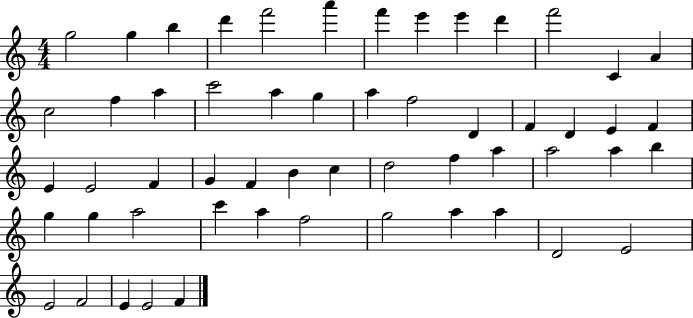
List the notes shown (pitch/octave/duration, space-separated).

G5/h G5/q B5/q D6/q F6/h A6/q F6/q E6/q E6/q D6/q F6/h C4/q A4/q C5/h F5/q A5/q C6/h A5/q G5/q A5/q F5/h D4/q F4/q D4/q E4/q F4/q E4/q E4/h F4/q G4/q F4/q B4/q C5/q D5/h F5/q A5/q A5/h A5/q B5/q G5/q G5/q A5/h C6/q A5/q F5/h G5/h A5/q A5/q D4/h E4/h E4/h F4/h E4/q E4/h F4/q